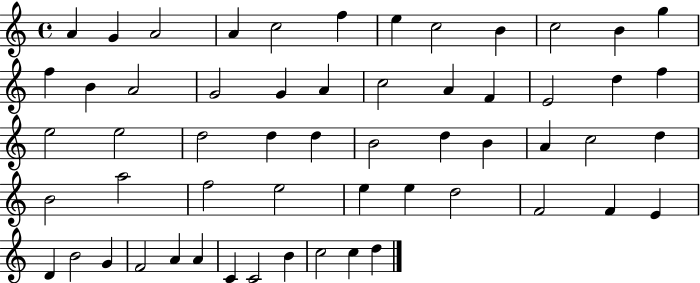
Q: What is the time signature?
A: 4/4